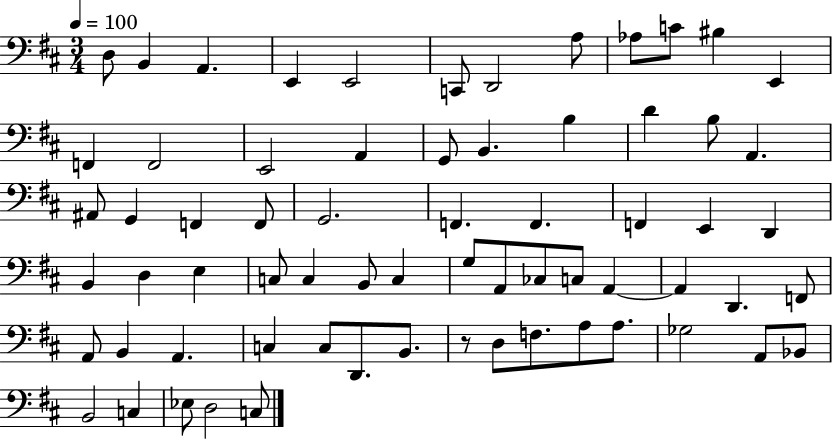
X:1
T:
M:3/4
L:1/8
Q:1/4=100
K:D clef=bass
D, B,,2 A,,3 | E,,2 E,,4 | =C,, D,,4 A, | _A, =C ^B,2 E,,2 |
=F,,2 =F,,4 | E,,4 A,,2 | G,, B,,3 B,2 | D2 B, A,,3 |
^A,, G,,2 =F,,2 =F,, | G,,6 | =F,,3 =F,,3 | =F,,2 E,,2 D,,2 |
B,,2 D,2 E,2 | =C, =C,2 B,, =C,2 | G, A,, _C, =C, A,,2- | A,,2 D,,3 =F,, |
A,, B,,2 A,,3 | =C,2 =C, D,,3/2 B,,3/2 | z D, =F,3/2 A, A,3/2 | _G,4 A,, _B,, |
B,,4 =C,2 | _E, D,4 =C, |]